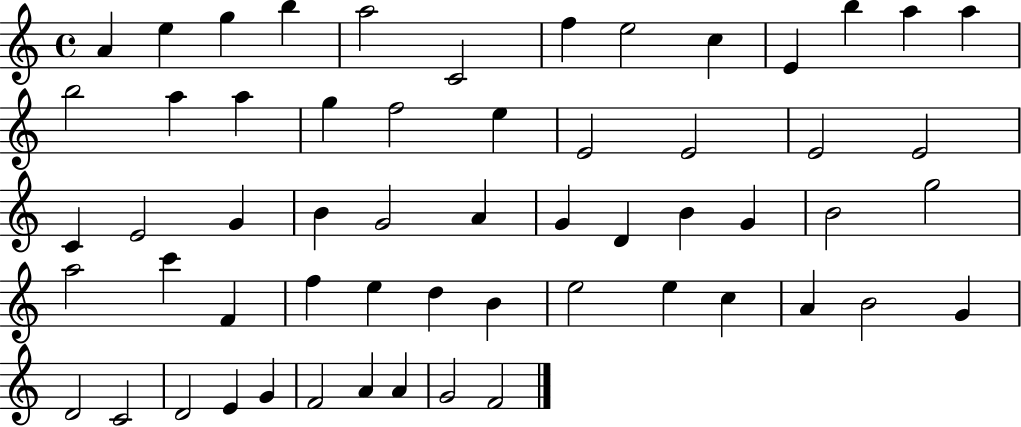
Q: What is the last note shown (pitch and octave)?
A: F4